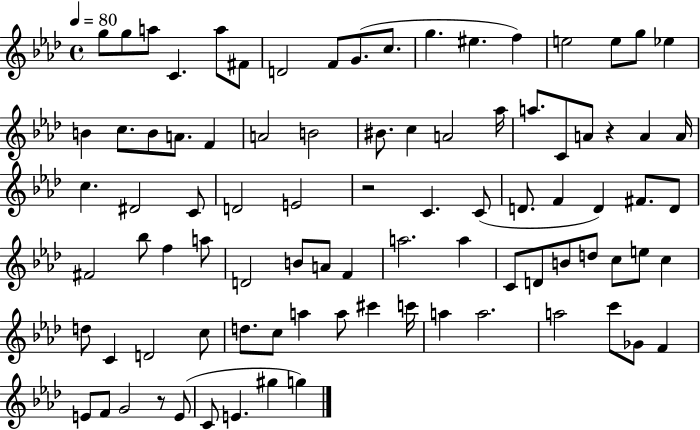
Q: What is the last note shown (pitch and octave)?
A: G5